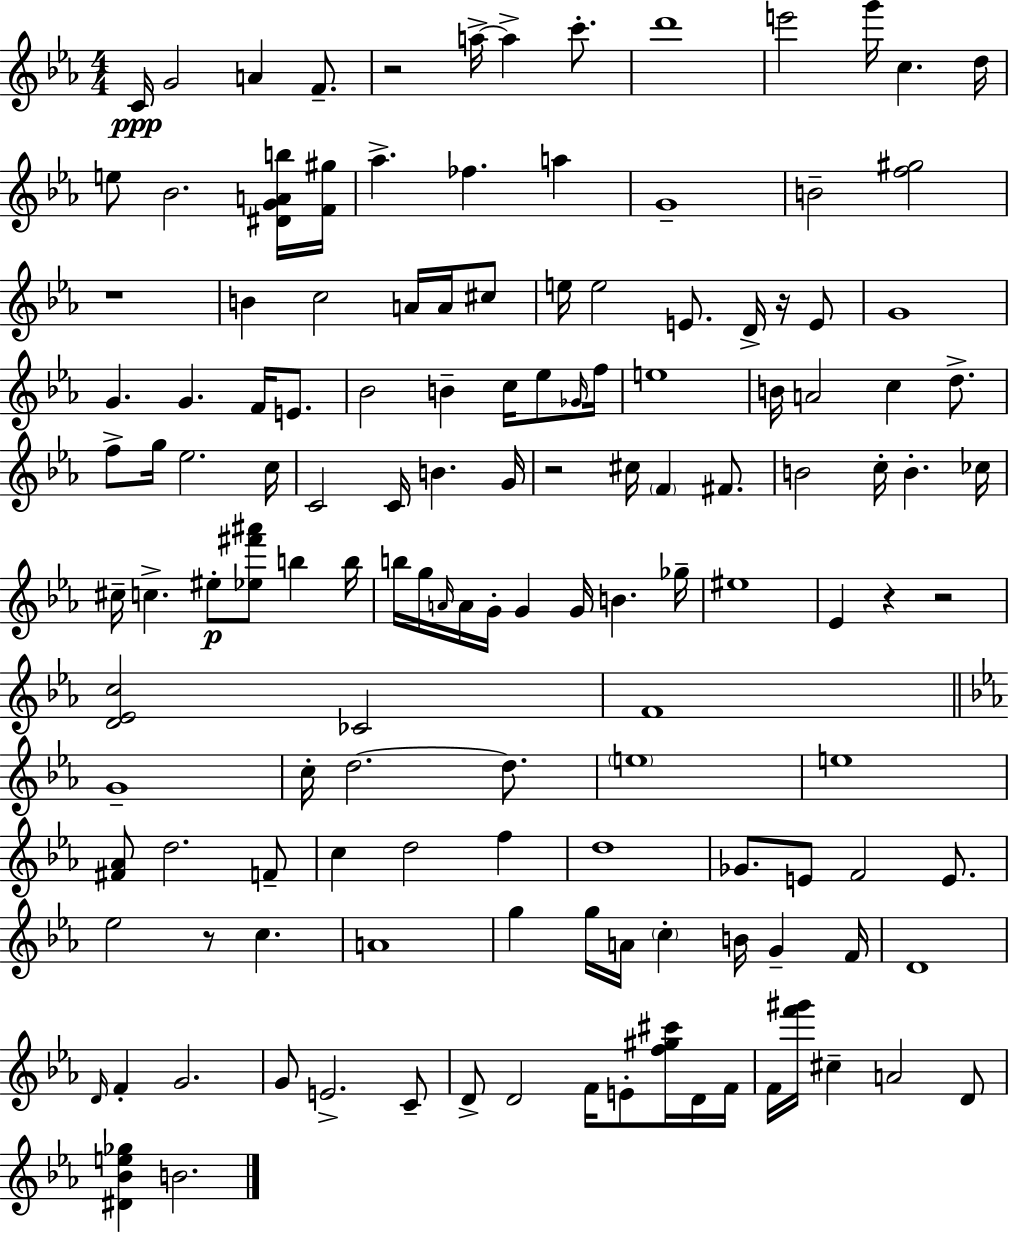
C4/s G4/h A4/q F4/e. R/h A5/s A5/q C6/e. D6/w E6/h G6/s C5/q. D5/s E5/e Bb4/h. [D#4,G4,A4,B5]/s [F4,G#5]/s Ab5/q. Fb5/q. A5/q G4/w B4/h [F5,G#5]/h R/w B4/q C5/h A4/s A4/s C#5/e E5/s E5/h E4/e. D4/s R/s E4/e G4/w G4/q. G4/q. F4/s E4/e. Bb4/h B4/q C5/s Eb5/e {Gb4/s} F5/s E5/w B4/s A4/h C5/q D5/e. F5/e G5/s Eb5/h. C5/s C4/h C4/s B4/q. G4/s R/h C#5/s F4/q F#4/e. B4/h C5/s B4/q. Cb5/s C#5/s C5/q. E#5/e [Eb5,F#6,A#6]/e B5/q B5/s B5/s G5/s {A4/s} A4/s G4/s G4/q G4/s B4/q. Gb5/s E#5/w Eb4/q R/q R/h [D4,Eb4,C5]/h Cb4/h F4/w G4/w C5/s D5/h. D5/e. E5/w E5/w [F#4,Ab4]/e D5/h. F4/e C5/q D5/h F5/q D5/w Gb4/e. E4/e F4/h E4/e. Eb5/h R/e C5/q. A4/w G5/q G5/s A4/s C5/q B4/s G4/q F4/s D4/w {D4/s} F4/q G4/h. G4/e E4/h. C4/e D4/e D4/h F4/s E4/e [F5,G#5,C#6]/s D4/s F4/s F4/s [F6,G#6]/s C#5/q A4/h D4/e [D#4,Bb4,E5,Gb5]/q B4/h.